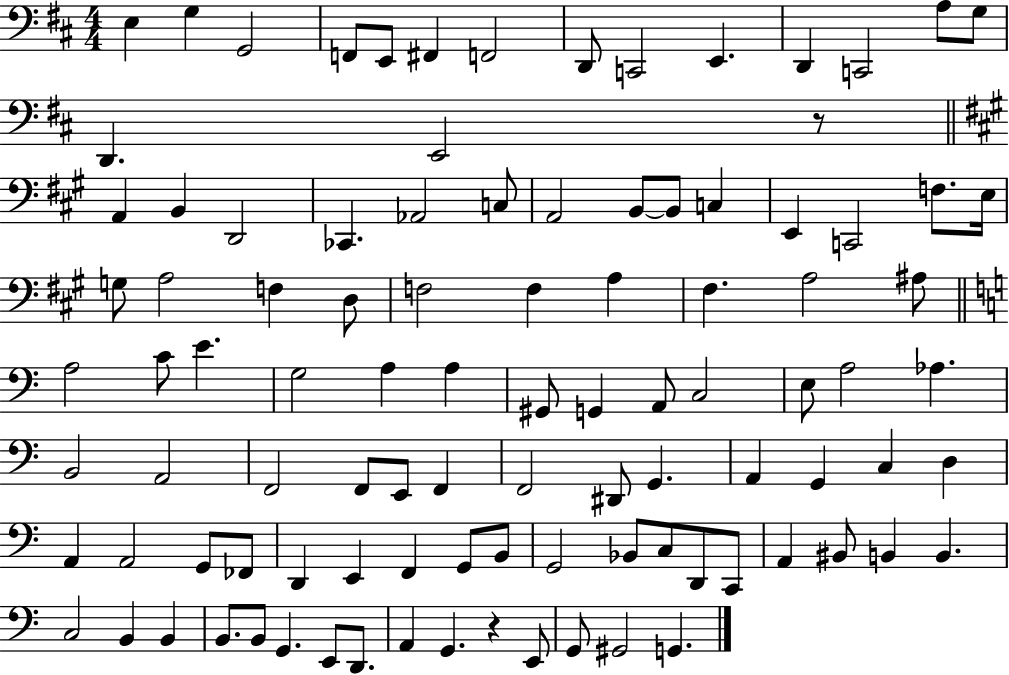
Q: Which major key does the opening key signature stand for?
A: D major